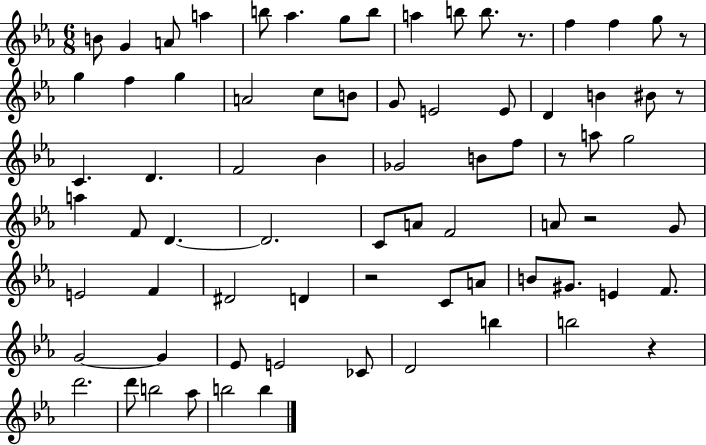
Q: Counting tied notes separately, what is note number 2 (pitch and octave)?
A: G4